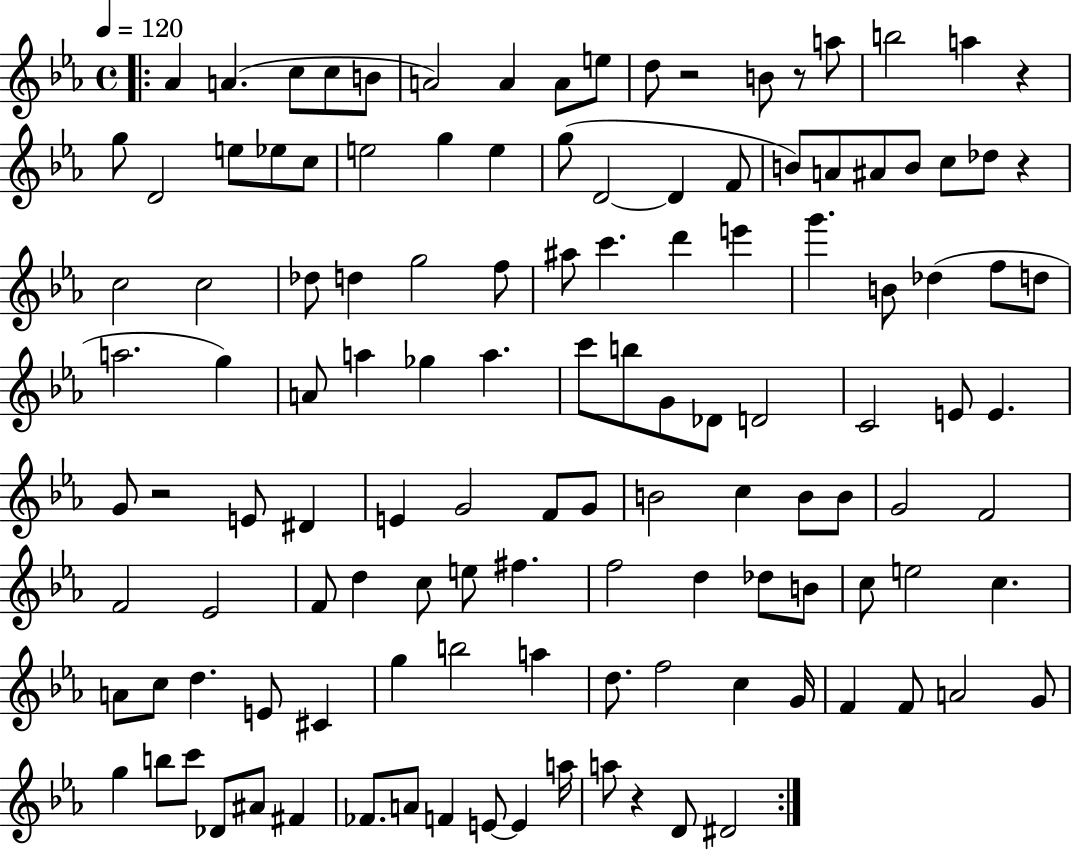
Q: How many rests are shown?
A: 6